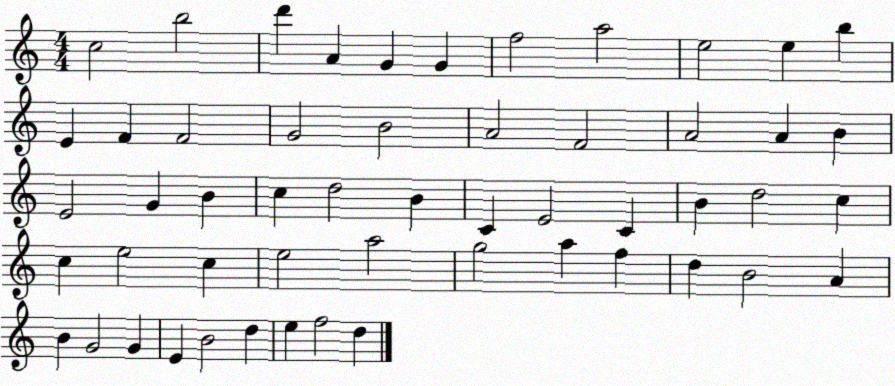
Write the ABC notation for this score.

X:1
T:
M:4/4
L:1/8
K:C
c4 b4 | d'2 A2 G2 G2 | f4 a4 | e4 e2 b2 |
E2 F2 F4 | G4 B4 | A4 F4 | A4 A2 B2 |
E4 G2 B2 | c2 d4 B2 | C2 E4 C2 | B2 d4 c2 |
c2 e4 c2 | e4 a4 | g4 a2 f2 | d2 B4 A2 |
B2 G4 G2 | E2 B4 d2 | e2 f4 d2 |]